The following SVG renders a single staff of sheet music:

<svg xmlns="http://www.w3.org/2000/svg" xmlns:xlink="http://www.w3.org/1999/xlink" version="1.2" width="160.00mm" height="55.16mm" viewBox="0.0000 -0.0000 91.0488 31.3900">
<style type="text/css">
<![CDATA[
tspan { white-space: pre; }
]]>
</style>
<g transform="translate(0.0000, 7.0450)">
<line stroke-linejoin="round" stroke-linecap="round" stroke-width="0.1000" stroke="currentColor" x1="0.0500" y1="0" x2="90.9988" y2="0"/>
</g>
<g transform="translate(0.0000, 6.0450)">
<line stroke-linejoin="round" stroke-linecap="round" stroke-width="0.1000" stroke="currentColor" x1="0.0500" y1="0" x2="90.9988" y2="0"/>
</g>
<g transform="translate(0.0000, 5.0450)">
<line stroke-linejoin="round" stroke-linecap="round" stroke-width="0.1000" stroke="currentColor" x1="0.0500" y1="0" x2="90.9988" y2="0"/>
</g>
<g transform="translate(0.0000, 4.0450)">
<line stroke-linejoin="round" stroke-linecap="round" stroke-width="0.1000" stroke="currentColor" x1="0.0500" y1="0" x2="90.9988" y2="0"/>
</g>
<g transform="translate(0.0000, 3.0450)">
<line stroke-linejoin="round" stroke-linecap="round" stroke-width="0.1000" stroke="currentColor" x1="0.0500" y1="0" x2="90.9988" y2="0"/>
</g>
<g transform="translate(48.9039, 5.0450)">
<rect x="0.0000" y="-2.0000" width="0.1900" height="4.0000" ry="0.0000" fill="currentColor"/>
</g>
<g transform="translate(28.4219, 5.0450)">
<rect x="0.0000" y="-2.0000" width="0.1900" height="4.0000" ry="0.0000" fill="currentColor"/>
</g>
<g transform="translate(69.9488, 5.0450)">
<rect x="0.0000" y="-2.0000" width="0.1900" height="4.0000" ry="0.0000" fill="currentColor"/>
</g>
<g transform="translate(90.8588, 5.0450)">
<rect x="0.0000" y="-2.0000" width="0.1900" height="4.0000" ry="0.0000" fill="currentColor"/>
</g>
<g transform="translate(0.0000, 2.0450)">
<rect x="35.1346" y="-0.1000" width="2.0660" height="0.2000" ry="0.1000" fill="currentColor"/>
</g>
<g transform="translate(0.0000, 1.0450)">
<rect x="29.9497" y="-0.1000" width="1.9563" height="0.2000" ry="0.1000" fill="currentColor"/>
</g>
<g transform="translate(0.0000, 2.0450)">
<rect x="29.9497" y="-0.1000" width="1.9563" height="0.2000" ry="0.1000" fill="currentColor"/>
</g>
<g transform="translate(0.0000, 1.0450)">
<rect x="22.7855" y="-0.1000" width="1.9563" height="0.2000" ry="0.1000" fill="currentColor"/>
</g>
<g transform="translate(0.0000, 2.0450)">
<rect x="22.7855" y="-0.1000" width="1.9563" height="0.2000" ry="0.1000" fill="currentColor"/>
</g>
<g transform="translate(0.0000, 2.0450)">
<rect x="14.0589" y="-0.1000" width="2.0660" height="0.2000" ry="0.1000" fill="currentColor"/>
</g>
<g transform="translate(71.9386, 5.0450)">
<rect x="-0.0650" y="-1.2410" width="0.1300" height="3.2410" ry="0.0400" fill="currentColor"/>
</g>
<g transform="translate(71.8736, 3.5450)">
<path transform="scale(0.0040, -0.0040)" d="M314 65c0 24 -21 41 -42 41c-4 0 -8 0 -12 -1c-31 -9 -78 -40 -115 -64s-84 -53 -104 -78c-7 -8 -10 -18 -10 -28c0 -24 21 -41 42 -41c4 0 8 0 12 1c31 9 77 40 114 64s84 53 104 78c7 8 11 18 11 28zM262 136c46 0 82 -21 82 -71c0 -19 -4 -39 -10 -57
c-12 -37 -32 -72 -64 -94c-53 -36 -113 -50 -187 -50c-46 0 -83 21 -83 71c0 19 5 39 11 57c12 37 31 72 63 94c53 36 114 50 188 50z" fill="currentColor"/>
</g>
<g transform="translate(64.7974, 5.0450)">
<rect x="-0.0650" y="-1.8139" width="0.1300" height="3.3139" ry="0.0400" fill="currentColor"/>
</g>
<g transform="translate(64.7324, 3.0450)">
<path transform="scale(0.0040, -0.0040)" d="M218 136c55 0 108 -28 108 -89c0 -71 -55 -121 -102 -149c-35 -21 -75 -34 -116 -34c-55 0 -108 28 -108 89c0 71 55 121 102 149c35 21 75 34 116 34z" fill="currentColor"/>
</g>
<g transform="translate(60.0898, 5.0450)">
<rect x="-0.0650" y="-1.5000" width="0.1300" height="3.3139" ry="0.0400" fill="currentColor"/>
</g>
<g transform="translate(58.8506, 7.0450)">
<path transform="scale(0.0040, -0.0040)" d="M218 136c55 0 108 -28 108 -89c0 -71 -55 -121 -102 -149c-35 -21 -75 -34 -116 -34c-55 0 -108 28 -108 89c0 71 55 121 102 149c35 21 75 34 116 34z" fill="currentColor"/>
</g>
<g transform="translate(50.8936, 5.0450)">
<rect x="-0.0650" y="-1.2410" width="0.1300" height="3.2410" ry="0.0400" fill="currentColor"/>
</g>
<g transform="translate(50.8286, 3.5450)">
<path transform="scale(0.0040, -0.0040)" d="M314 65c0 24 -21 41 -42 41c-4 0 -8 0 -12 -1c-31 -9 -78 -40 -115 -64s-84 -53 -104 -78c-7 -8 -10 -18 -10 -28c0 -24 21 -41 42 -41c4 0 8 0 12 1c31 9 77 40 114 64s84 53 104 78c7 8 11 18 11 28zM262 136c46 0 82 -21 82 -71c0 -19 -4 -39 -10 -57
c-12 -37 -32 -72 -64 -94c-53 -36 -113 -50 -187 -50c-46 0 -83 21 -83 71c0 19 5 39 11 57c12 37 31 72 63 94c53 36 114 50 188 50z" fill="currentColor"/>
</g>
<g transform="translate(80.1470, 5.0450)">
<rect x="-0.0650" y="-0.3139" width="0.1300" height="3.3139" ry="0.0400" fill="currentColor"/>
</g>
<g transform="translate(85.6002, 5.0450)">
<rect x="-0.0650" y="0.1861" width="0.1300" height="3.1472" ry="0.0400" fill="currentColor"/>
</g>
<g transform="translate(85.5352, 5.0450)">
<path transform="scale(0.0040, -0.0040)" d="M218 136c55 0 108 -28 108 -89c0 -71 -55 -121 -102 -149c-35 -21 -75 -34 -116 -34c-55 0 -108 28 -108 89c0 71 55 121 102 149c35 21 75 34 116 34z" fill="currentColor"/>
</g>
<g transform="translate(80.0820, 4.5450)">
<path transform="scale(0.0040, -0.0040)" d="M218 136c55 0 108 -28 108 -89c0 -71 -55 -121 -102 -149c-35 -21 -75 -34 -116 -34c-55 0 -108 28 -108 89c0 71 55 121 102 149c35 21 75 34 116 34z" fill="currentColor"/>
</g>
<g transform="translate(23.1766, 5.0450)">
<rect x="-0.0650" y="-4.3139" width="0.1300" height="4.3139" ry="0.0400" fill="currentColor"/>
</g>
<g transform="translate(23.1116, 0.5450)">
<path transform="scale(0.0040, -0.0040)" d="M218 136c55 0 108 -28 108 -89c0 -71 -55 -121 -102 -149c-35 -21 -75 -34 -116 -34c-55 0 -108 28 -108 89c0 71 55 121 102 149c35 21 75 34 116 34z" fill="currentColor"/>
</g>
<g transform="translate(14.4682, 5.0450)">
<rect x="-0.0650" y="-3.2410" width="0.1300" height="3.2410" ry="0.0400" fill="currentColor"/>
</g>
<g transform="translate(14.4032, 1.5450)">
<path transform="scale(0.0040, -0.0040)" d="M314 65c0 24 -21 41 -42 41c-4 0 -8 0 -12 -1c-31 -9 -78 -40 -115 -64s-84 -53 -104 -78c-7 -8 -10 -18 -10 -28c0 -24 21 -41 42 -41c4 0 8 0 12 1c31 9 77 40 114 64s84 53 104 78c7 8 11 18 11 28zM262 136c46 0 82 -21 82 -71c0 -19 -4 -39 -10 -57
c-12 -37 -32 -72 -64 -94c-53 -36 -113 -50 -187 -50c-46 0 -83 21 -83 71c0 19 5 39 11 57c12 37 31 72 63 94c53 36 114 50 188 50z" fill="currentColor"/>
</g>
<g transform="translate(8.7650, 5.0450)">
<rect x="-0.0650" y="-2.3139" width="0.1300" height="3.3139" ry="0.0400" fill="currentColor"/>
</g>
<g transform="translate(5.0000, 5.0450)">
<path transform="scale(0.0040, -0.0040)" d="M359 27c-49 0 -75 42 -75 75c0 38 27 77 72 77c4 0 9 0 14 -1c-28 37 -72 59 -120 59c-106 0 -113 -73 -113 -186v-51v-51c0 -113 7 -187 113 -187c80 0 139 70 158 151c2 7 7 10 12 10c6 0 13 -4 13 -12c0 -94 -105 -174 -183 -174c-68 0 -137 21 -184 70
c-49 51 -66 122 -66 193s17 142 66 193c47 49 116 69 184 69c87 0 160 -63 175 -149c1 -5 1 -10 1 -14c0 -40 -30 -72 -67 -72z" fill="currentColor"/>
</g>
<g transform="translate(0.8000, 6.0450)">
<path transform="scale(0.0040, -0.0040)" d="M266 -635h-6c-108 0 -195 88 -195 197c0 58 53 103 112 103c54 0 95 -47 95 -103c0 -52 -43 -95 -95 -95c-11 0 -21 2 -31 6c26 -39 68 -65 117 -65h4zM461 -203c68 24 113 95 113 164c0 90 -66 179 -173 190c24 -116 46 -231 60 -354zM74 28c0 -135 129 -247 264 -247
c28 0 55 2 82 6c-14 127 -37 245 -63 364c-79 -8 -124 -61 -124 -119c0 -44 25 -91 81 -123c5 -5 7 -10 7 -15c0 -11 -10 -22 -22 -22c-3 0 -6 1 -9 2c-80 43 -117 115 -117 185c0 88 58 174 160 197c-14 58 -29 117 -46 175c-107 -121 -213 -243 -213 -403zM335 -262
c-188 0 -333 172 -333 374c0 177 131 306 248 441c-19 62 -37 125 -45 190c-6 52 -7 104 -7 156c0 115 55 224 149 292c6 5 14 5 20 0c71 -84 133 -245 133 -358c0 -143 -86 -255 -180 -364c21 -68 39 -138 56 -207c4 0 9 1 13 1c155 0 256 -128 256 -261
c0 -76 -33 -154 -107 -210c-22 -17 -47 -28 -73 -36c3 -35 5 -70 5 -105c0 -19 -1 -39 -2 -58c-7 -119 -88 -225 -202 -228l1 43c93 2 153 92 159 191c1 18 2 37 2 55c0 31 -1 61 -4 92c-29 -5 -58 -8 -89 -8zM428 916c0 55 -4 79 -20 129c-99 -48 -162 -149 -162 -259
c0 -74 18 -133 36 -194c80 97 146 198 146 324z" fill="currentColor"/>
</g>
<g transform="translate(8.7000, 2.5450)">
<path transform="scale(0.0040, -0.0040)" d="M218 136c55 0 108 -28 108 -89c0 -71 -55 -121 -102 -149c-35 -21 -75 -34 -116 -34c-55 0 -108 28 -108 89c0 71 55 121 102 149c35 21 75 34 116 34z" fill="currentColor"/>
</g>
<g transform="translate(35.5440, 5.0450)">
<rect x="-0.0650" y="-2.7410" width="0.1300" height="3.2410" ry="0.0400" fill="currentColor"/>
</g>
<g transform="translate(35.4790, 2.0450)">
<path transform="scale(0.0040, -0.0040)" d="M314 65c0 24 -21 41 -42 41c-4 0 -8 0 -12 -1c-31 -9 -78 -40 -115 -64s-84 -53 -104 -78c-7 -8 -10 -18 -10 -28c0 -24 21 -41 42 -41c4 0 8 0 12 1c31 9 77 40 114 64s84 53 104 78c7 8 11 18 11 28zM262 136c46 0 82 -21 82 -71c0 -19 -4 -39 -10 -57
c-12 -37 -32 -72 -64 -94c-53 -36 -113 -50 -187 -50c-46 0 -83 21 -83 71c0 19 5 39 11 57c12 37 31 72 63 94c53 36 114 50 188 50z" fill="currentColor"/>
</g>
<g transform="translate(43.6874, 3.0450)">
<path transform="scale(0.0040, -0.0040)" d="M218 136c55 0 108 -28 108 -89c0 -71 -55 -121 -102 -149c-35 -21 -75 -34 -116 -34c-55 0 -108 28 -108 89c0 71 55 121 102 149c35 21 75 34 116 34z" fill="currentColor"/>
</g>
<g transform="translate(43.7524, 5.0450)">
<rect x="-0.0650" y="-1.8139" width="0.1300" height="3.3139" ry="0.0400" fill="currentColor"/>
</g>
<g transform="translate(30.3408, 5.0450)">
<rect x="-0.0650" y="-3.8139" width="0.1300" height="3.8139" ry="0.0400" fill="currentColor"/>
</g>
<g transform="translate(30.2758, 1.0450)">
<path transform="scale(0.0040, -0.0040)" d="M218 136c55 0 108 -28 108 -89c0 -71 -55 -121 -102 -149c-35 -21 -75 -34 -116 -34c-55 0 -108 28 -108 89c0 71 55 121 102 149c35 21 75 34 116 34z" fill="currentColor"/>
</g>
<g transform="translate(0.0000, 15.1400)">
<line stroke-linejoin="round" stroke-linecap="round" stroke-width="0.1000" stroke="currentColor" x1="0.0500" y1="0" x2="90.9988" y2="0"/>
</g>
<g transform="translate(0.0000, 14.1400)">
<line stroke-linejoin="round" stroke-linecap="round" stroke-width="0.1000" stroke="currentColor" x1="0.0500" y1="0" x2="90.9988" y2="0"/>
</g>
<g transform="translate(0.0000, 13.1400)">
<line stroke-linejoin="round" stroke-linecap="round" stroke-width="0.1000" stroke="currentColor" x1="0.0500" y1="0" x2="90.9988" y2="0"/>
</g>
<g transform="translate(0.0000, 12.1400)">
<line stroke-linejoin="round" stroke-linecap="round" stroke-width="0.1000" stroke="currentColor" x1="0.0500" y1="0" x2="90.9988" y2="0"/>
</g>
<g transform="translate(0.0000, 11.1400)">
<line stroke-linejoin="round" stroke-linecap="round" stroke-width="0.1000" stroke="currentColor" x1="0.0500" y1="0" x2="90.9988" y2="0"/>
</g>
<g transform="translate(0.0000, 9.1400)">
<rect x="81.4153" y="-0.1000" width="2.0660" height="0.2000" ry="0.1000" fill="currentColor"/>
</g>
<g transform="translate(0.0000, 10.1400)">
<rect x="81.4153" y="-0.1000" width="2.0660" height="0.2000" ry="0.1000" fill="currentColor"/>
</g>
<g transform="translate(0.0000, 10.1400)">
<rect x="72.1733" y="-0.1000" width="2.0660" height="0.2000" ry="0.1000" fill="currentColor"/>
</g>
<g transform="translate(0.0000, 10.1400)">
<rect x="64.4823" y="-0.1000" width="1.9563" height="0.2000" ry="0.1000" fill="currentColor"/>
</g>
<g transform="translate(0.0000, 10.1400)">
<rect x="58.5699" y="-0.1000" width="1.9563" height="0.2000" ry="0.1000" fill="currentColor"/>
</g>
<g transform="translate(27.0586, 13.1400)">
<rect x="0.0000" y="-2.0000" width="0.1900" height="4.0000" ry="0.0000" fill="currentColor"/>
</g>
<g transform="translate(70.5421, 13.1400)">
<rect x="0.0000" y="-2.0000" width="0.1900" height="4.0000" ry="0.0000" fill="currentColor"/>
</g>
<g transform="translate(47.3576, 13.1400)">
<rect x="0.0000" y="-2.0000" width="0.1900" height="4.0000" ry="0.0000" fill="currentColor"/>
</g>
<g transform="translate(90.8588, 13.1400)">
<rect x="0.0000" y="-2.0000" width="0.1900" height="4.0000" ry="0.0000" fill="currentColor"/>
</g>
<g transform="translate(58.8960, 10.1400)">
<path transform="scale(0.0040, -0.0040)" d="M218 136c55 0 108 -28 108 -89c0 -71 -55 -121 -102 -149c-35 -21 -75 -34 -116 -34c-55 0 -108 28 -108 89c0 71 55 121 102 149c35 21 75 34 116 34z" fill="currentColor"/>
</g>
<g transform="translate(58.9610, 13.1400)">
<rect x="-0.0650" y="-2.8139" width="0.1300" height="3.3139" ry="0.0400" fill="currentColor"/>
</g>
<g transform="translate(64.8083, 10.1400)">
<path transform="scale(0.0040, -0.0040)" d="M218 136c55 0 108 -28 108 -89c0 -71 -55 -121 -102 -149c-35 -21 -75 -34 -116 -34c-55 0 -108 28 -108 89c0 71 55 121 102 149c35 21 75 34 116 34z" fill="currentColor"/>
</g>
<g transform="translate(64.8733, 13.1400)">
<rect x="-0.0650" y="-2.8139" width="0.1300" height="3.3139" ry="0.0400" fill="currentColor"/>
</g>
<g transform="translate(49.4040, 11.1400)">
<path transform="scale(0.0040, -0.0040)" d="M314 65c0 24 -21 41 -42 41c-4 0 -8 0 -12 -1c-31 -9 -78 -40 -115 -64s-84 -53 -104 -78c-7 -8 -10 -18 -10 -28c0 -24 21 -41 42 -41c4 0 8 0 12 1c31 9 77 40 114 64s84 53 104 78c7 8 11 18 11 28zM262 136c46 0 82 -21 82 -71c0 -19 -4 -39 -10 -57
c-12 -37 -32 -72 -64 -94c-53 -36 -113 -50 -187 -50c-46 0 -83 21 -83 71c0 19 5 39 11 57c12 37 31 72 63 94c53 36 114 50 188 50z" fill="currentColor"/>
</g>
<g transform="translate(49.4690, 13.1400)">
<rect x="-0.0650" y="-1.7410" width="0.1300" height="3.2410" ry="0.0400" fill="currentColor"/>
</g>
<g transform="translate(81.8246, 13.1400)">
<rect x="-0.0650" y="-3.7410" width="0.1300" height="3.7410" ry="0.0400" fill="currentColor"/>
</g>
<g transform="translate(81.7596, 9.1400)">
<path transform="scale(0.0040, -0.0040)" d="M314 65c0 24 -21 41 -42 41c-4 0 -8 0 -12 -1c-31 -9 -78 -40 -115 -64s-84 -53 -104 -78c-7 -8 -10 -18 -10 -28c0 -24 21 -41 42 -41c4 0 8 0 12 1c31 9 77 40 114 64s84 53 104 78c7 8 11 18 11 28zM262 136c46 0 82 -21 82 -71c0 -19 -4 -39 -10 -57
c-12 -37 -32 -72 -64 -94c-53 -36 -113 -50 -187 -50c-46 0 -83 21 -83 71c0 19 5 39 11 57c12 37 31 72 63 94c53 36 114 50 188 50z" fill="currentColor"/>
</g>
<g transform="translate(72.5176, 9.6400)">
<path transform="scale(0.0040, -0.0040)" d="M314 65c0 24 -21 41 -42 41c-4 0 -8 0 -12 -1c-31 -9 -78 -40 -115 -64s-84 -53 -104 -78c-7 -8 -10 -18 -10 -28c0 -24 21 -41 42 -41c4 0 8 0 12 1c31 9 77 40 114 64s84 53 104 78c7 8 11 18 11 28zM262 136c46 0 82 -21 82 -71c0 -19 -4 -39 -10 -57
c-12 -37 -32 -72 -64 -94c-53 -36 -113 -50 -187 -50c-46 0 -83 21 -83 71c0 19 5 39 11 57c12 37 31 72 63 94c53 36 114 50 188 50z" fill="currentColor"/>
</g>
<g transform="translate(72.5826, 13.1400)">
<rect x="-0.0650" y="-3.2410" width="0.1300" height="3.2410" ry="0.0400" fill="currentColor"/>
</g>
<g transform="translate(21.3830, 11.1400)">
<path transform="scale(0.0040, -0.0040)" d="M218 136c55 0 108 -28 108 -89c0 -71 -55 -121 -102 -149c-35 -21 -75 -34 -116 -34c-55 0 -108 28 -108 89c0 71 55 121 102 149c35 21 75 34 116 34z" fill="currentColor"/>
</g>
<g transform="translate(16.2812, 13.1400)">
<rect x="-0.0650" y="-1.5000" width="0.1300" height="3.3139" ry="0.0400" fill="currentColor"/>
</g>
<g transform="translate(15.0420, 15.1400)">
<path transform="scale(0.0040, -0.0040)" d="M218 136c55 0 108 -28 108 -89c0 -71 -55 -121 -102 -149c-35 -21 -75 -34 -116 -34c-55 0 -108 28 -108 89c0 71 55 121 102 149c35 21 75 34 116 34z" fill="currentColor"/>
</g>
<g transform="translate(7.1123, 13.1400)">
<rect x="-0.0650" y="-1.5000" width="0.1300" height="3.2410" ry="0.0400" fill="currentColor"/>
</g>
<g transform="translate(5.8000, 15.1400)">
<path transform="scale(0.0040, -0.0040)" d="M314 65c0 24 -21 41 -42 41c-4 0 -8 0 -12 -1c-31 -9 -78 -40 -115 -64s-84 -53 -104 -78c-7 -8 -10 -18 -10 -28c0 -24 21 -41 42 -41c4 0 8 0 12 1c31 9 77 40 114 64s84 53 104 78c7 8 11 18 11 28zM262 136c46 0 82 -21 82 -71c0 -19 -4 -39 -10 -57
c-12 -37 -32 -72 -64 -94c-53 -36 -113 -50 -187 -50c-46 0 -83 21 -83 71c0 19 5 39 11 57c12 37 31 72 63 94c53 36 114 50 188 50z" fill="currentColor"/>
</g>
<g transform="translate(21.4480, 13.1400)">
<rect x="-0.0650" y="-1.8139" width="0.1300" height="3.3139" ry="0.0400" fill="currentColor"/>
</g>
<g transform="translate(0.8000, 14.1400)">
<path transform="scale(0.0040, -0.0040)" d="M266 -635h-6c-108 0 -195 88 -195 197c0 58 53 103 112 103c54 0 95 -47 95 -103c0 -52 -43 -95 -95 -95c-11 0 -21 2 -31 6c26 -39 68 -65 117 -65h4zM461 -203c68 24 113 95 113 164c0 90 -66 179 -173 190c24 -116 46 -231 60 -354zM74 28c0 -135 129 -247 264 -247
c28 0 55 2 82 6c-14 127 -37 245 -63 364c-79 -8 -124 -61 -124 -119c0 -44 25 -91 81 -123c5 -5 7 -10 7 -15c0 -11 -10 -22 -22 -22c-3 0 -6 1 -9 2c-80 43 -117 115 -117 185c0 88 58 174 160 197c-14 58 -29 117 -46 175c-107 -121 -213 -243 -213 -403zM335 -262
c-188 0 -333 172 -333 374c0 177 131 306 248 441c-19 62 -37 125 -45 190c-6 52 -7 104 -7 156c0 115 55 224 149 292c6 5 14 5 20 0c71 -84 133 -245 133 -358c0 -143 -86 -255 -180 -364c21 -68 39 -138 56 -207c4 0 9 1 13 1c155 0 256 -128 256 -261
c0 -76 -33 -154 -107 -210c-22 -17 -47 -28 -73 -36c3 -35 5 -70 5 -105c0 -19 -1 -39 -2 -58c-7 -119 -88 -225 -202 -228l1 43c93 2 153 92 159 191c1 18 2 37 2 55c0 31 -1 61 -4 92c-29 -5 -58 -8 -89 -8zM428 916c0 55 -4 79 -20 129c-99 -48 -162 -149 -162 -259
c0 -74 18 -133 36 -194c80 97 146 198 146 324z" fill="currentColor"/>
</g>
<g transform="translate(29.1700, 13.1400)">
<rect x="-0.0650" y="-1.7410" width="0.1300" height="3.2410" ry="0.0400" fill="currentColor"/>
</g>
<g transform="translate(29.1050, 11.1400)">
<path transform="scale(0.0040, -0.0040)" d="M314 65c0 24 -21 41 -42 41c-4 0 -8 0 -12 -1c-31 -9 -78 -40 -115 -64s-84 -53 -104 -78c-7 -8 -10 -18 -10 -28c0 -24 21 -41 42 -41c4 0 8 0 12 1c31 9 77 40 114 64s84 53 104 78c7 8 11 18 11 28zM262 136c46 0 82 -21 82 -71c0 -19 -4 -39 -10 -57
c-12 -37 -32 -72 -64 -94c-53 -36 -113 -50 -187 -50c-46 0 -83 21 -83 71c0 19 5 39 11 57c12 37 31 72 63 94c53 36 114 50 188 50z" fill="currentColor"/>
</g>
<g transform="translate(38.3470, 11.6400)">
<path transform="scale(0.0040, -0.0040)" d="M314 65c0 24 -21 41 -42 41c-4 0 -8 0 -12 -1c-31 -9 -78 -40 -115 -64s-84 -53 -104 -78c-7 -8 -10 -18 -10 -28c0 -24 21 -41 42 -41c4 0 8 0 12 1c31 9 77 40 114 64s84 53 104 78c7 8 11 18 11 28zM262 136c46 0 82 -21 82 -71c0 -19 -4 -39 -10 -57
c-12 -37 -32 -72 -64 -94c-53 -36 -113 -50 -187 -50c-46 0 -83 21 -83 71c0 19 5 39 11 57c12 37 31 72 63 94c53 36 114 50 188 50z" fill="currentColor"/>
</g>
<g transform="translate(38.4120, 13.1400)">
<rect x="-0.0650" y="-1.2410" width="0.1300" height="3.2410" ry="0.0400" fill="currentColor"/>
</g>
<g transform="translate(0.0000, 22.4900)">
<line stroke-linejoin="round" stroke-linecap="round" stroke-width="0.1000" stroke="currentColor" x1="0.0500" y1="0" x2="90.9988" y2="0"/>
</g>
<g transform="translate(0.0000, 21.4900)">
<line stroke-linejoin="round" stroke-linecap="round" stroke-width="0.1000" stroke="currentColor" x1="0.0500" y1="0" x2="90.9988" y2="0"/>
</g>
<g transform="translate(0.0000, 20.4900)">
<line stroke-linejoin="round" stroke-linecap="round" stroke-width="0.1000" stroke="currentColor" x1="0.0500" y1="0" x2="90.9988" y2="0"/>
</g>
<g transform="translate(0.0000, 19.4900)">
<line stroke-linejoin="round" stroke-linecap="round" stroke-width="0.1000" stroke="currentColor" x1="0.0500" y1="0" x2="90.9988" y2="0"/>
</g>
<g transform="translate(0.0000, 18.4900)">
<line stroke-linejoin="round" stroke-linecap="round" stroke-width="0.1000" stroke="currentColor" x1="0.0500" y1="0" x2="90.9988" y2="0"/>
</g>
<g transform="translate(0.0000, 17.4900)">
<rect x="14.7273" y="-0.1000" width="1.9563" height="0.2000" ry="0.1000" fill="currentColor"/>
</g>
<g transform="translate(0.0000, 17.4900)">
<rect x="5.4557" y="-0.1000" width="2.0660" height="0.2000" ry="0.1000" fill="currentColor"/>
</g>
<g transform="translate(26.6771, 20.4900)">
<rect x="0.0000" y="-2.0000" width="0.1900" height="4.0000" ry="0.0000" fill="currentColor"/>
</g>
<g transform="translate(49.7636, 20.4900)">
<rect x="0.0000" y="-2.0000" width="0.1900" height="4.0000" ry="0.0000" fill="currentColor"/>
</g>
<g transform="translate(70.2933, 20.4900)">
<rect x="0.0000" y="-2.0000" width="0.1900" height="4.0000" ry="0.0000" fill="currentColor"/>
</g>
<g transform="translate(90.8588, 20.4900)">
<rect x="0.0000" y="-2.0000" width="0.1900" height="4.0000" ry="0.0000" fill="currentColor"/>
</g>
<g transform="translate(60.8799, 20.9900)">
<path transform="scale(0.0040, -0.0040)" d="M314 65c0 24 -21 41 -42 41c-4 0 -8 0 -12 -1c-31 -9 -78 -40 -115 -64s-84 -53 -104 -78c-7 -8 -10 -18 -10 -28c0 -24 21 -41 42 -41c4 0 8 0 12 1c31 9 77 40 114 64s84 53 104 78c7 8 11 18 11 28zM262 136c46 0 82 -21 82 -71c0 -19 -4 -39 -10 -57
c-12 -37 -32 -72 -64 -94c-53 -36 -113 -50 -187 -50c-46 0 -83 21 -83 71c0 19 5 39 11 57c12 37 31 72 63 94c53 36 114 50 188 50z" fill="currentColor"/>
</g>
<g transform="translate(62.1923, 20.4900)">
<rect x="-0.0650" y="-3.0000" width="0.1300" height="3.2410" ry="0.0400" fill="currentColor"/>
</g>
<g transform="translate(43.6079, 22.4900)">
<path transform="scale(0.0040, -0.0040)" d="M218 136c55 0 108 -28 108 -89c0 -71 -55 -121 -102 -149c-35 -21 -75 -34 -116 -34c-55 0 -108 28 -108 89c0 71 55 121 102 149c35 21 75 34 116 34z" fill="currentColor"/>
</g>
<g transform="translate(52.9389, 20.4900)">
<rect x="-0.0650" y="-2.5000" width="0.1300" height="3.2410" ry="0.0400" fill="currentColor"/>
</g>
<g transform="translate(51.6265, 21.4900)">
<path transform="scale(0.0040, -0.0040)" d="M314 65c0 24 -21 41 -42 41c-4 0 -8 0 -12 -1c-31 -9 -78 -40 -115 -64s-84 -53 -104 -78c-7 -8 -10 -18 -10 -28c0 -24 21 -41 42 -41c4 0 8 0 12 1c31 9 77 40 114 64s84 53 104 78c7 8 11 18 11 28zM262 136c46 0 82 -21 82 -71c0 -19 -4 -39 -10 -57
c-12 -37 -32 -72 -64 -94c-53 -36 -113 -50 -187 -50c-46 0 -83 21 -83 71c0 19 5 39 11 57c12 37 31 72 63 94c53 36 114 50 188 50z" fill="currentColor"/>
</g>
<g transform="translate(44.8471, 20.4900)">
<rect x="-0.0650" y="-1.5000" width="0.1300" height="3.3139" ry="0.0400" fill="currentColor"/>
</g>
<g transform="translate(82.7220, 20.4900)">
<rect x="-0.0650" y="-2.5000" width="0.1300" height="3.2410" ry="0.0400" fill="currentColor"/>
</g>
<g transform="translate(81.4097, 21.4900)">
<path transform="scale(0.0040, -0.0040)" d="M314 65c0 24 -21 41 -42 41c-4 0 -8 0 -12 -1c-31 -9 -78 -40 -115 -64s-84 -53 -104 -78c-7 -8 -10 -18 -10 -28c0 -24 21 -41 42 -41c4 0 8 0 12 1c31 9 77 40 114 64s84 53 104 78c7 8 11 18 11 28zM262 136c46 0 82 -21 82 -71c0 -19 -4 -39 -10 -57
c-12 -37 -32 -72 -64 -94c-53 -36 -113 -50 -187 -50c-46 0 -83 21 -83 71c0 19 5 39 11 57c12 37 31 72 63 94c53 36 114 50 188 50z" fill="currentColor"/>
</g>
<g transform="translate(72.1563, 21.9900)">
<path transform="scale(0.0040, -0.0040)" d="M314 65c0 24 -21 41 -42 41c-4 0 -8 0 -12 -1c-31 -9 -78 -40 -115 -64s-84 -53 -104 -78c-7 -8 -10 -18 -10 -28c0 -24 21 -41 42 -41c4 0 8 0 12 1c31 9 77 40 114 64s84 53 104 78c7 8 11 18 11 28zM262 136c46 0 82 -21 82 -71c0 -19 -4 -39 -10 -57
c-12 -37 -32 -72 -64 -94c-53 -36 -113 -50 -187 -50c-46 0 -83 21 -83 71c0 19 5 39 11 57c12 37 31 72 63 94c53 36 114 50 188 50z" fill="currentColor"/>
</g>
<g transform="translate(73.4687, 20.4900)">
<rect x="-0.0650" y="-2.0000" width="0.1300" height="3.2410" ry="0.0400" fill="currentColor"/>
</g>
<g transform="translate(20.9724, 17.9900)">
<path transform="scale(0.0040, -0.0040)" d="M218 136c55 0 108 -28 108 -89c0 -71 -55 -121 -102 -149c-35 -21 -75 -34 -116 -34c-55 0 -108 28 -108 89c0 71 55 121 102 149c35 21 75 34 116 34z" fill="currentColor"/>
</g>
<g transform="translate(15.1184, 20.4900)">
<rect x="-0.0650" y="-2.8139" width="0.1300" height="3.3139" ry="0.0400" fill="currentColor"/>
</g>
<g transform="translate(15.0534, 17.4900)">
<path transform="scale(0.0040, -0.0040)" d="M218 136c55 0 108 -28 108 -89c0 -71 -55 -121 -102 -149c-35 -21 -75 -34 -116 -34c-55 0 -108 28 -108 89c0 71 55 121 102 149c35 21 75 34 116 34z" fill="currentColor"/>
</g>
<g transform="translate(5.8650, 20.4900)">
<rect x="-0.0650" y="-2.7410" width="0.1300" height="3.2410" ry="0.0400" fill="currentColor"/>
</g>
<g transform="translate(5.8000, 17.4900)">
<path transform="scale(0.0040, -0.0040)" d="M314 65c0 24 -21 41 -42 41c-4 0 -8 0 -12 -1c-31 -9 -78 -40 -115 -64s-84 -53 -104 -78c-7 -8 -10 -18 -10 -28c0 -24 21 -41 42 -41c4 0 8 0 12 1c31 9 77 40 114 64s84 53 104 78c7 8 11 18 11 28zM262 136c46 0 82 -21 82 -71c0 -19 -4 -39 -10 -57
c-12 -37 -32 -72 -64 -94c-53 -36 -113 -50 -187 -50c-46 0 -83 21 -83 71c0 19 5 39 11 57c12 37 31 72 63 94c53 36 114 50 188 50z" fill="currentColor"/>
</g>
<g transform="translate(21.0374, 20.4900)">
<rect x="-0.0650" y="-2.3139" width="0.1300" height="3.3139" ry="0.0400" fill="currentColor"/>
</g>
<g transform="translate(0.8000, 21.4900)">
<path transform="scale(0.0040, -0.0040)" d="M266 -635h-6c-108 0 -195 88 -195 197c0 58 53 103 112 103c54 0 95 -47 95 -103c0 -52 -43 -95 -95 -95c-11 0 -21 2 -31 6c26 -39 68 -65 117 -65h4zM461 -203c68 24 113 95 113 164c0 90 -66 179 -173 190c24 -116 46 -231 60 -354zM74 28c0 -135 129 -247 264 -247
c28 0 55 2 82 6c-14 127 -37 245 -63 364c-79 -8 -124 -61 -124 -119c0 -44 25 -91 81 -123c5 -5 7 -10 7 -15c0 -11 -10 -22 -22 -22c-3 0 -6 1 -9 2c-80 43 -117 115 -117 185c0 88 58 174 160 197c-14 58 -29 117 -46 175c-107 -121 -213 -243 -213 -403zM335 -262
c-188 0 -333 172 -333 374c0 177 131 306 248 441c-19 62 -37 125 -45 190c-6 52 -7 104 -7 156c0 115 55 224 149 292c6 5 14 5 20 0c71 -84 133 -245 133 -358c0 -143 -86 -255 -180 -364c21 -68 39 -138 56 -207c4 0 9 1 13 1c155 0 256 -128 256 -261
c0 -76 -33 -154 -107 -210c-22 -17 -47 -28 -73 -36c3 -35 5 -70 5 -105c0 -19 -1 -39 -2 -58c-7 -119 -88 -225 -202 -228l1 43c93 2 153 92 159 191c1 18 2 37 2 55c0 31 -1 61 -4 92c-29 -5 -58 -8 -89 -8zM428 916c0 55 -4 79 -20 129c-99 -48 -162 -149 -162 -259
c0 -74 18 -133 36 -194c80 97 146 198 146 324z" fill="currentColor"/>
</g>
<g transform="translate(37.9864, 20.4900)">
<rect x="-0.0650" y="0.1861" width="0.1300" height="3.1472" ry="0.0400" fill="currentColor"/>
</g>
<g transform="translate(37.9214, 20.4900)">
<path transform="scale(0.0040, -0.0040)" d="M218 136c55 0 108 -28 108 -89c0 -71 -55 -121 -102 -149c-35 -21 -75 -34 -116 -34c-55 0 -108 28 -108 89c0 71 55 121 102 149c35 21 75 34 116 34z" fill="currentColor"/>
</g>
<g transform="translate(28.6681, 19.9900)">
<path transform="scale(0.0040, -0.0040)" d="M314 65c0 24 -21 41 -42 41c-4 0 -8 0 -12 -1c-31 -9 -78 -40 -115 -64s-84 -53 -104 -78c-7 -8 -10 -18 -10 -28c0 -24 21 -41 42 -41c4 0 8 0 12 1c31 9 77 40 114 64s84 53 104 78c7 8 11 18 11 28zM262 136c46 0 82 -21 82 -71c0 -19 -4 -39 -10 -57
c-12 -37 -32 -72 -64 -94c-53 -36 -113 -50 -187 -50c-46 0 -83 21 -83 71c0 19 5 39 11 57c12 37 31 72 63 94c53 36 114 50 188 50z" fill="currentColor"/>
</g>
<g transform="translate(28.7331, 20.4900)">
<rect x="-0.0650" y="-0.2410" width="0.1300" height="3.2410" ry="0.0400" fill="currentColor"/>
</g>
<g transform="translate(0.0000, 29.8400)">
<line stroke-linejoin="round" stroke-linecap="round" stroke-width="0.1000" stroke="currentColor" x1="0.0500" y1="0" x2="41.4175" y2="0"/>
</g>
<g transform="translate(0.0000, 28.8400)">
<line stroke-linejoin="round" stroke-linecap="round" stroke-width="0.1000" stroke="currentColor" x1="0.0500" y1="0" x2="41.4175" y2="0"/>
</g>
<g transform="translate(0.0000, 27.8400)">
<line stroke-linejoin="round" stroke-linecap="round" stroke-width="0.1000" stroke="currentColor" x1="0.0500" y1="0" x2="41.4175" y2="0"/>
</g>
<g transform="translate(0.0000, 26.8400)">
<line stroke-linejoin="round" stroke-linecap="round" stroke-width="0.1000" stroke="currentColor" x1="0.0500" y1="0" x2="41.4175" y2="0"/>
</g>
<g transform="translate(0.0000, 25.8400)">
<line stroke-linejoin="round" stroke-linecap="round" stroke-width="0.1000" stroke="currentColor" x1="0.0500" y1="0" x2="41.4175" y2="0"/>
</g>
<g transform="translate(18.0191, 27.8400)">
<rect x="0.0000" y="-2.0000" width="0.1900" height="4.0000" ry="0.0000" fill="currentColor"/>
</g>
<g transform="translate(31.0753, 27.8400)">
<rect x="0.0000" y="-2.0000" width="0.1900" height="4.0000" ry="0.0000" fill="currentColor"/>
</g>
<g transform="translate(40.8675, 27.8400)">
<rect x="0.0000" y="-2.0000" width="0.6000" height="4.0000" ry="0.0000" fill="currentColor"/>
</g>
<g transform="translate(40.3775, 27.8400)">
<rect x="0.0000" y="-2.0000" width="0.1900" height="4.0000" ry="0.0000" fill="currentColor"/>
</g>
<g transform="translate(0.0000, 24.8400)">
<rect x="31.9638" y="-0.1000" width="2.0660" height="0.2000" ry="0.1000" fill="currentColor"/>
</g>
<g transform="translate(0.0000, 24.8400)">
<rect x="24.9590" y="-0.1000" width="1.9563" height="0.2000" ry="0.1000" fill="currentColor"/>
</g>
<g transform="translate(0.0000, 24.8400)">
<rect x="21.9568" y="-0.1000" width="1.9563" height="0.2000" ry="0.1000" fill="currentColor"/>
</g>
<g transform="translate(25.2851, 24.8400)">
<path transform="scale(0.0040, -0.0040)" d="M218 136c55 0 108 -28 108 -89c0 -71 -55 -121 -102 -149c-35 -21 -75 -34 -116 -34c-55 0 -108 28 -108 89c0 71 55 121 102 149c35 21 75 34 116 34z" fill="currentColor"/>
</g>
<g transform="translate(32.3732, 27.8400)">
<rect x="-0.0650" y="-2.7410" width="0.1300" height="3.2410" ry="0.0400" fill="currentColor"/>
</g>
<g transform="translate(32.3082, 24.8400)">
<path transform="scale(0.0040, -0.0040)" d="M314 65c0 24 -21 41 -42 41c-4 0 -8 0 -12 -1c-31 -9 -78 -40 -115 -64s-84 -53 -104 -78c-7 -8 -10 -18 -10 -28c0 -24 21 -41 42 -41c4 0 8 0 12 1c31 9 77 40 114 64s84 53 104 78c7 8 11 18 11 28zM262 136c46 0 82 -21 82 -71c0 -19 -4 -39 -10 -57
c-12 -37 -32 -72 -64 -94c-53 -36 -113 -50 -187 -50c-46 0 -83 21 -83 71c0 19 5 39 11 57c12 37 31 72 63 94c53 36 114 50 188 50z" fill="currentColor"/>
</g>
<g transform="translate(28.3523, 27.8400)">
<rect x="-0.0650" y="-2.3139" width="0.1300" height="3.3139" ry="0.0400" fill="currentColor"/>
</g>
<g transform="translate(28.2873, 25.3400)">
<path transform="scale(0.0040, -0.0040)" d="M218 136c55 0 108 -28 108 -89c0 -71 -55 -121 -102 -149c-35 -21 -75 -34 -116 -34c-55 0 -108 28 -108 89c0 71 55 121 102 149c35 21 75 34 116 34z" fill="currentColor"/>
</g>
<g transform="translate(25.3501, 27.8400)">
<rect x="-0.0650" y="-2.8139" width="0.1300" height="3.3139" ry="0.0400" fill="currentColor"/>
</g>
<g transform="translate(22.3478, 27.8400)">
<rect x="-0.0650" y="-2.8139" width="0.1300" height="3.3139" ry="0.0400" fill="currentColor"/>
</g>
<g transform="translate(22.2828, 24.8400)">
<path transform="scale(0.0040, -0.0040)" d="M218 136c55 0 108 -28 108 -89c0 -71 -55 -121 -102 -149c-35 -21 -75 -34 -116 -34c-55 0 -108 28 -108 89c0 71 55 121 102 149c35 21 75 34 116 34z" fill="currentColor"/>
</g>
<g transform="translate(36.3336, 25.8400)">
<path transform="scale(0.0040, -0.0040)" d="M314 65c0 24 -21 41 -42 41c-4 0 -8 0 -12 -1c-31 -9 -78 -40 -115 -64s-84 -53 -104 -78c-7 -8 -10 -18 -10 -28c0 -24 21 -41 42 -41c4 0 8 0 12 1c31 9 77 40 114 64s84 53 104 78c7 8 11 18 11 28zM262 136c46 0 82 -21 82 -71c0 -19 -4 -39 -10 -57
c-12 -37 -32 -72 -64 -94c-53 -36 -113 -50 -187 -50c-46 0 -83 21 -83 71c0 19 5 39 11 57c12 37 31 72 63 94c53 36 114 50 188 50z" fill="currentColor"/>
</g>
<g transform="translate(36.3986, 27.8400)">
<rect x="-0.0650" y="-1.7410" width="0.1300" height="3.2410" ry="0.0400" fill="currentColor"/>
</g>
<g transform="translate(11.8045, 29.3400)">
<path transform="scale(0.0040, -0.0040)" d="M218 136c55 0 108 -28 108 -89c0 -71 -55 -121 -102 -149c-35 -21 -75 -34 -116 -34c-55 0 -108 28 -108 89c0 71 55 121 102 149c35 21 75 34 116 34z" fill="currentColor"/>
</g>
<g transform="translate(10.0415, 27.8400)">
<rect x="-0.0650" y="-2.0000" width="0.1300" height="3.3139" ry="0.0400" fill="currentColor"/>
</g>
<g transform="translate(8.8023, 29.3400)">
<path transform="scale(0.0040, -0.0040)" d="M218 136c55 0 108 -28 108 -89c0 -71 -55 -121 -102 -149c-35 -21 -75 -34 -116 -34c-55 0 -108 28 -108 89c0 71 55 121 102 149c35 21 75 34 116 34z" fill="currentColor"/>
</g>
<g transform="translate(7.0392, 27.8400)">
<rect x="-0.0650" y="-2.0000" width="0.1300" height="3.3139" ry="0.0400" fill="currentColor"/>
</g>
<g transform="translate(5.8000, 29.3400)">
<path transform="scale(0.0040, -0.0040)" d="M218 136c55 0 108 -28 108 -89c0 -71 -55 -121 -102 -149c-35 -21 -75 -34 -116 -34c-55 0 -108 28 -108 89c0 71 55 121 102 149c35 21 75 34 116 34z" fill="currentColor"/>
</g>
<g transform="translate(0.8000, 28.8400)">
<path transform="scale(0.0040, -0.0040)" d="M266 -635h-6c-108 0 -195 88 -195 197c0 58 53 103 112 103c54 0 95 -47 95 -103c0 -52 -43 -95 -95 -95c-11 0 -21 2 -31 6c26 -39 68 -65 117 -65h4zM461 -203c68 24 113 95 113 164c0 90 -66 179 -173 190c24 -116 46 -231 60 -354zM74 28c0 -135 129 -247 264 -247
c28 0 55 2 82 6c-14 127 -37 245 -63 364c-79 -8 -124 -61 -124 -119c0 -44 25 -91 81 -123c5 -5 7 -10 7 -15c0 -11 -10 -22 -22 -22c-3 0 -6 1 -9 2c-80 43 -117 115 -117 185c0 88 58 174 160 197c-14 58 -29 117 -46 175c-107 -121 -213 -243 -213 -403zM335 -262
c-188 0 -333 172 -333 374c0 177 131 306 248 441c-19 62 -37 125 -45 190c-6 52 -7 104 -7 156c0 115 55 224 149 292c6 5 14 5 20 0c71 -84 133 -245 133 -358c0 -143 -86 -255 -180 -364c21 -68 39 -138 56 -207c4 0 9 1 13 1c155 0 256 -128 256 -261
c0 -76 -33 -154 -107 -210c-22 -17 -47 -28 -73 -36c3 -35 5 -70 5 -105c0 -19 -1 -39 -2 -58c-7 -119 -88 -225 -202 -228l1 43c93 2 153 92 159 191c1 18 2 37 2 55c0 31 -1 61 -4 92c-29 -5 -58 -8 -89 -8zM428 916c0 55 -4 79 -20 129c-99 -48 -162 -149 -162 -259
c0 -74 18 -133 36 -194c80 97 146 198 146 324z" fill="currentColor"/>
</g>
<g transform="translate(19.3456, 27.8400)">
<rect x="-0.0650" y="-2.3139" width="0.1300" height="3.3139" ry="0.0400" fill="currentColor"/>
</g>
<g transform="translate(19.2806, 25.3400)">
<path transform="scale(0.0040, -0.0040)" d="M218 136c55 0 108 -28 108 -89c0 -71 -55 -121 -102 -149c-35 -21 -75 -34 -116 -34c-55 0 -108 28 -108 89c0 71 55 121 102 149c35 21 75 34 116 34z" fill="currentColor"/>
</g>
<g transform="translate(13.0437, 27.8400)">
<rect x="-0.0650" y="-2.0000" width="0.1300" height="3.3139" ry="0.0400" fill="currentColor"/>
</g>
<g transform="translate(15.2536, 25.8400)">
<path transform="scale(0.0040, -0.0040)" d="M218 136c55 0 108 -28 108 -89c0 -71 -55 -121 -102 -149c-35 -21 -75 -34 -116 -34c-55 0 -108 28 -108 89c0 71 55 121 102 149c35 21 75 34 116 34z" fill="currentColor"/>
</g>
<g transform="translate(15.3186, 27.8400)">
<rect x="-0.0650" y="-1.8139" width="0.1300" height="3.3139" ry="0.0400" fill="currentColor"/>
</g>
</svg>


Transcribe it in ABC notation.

X:1
T:
M:C
L:1/8
K:C
g2 b4 d'2 | c'2 a4 f2 | e4 E2 f2 | e4 c2 B2 |
E4 E2 f2 | f4 e4 | f4 a2 a2 | b4 c'4 |
a4 a2 g2 | c4 B2 E2 | G4 A4 | F4 G4 |
F2 F2 F2 f2 | g2 a2 a2 g2 | a4 f4 |]